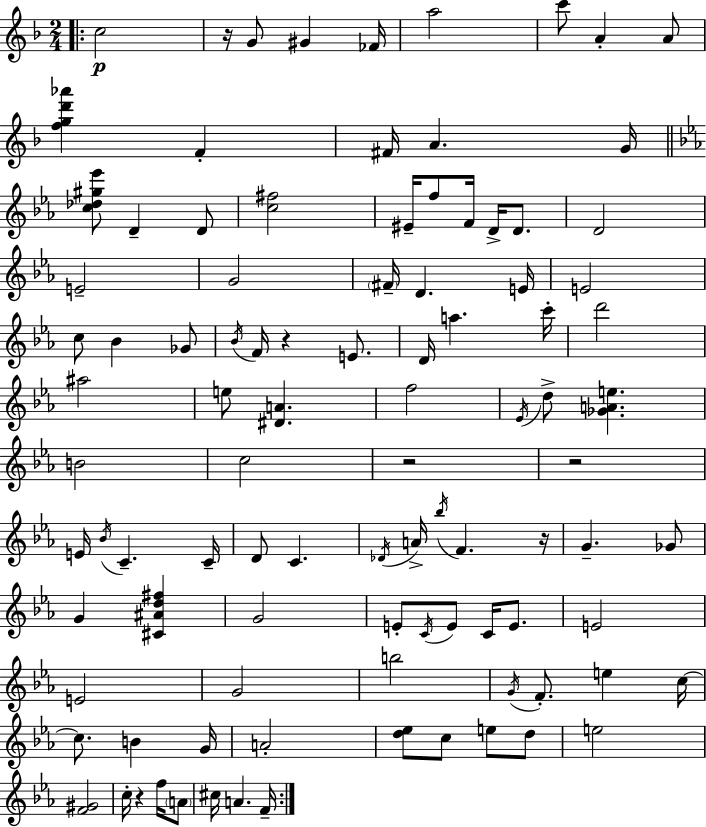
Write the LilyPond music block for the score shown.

{
  \clef treble
  \numericTimeSignature
  \time 2/4
  \key d \minor
  \repeat volta 2 { \bar ".|:" c''2\p | r16 g'8 gis'4 fes'16 | a''2 | c'''8 a'4-. a'8 | \break <f'' g'' d''' aes'''>4 f'4-. | fis'16 a'4. g'16 | \bar "||" \break \key ees \major <c'' des'' gis'' ees'''>8 d'4-- d'8 | <c'' fis''>2 | eis'16-- f''8 f'16 d'16-> d'8. | d'2 | \break e'2-- | g'2 | \parenthesize fis'16-- d'4. e'16 | e'2 | \break c''8 bes'4 ges'8 | \acciaccatura { bes'16 } f'16 r4 e'8. | d'16 a''4. c'''16-. | d'''2 | \break ais''2 | e''8 <dis' a'>4. | f''2 | \acciaccatura { ees'16 } d''8-> <ges' a' e''>4. | \break b'2 | c''2 | r2 | r2 | \break e'16 \acciaccatura { bes'16 } c'4.-- c'16-- | d'8 c'4. | \acciaccatura { des'16 } a'16-> \acciaccatura { bes''16 } f'4. r16 | g'4.-- ges'8 | \break g'4 <cis' ais' d'' fis''>4 | g'2 | e'8-. \acciaccatura { c'16 } e'8 c'16 e'8. | e'2 | \break e'2 | g'2 | b''2 | \acciaccatura { g'16 } f'8.-. e''4 c''16~ | \break c''8. b'4 g'16 | a'2-. | <d'' ees''>8 c''8 e''8 d''8 | e''2 | \break <f' gis'>2 | c''16-. r4 f''16 \parenthesize a'8 | cis''16 a'4. f'16-- | }
}